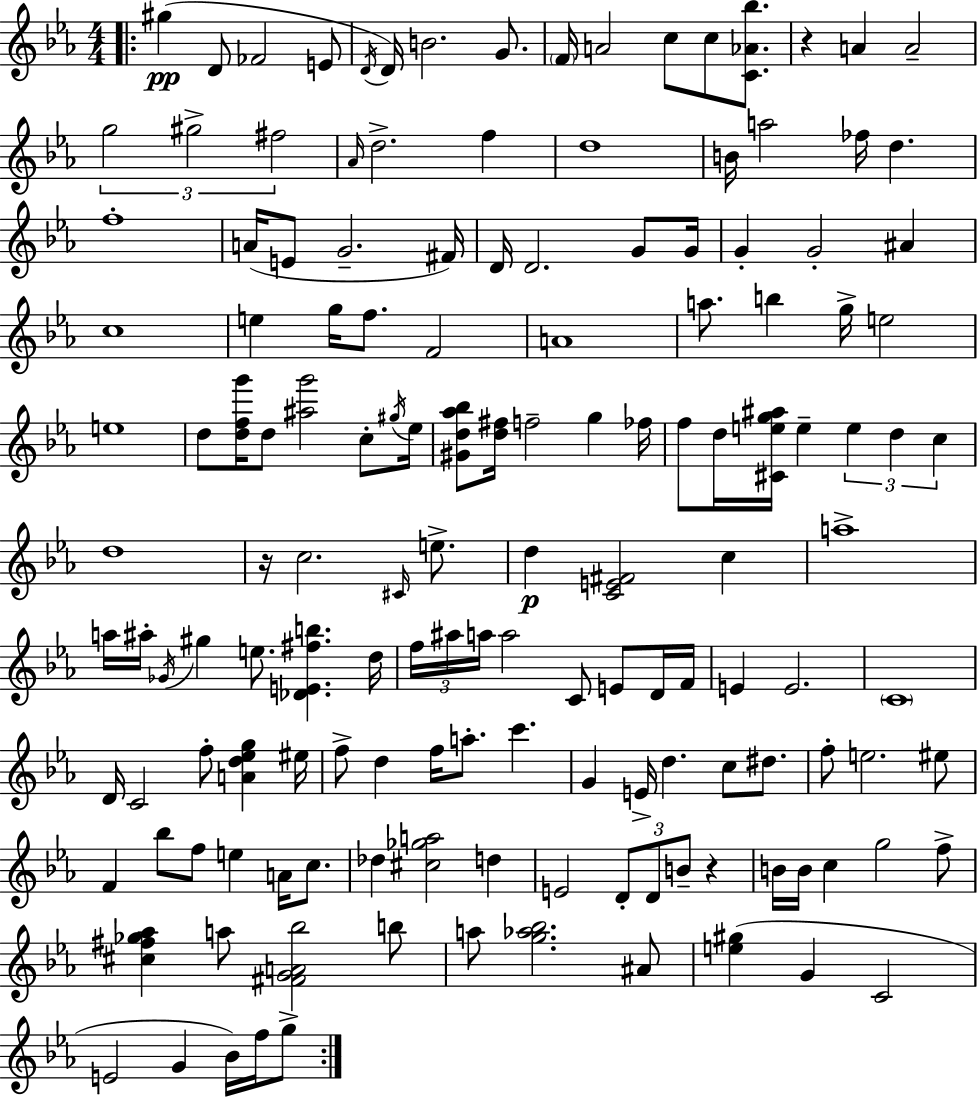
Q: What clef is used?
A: treble